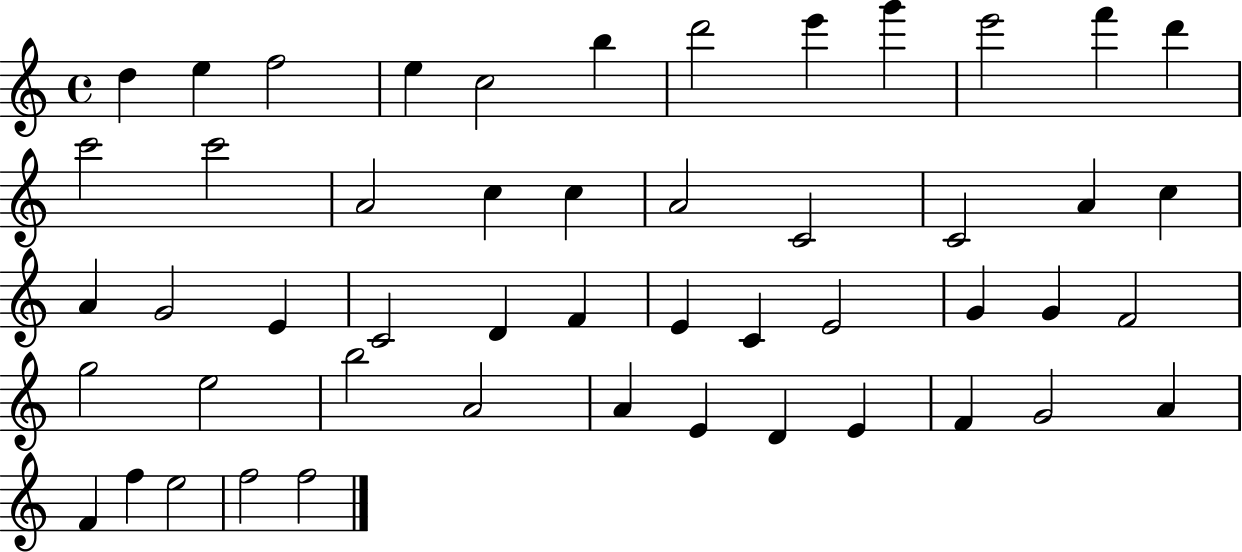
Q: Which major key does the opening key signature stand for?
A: C major